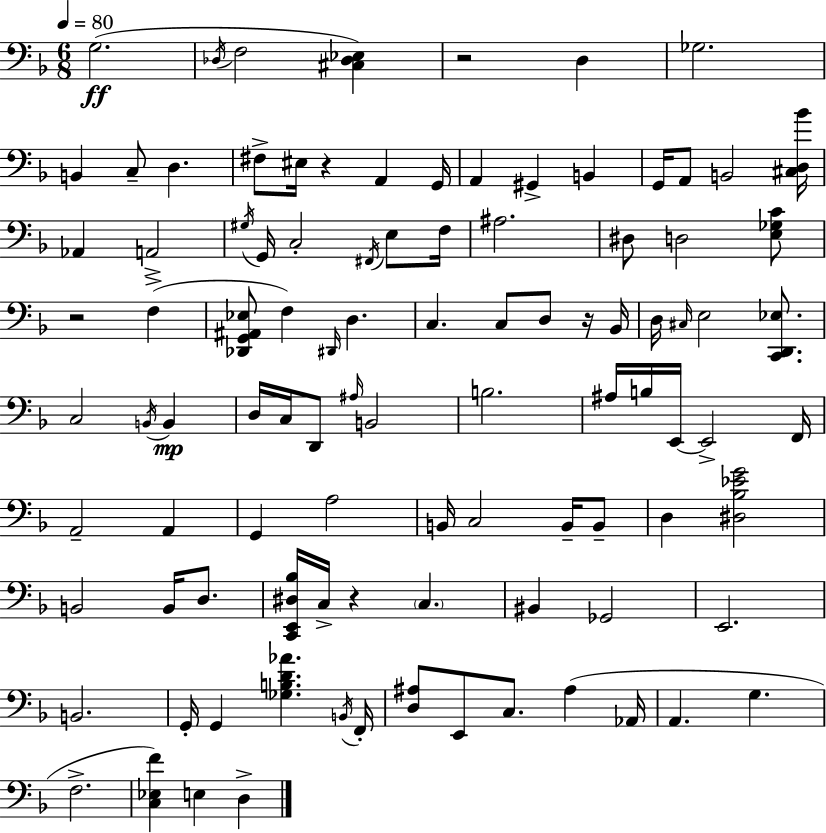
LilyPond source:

{
  \clef bass
  \numericTimeSignature
  \time 6/8
  \key f \major
  \tempo 4 = 80
  g2.(\ff | \acciaccatura { des16 } f2 <cis des ees>4) | r2 d4 | ges2. | \break b,4 c8-- d4. | fis8-> eis16 r4 a,4 g,16 | a,4 gis,4-> b,4 | g,16 a,8 b,2 <cis d bes'>16 | \break aes,4 a,2-> | \acciaccatura { gis16 } g,16 c2-. \acciaccatura { fis,16 } e8 f16 | ais2. | dis8 d2 <e ges c'>8 | \break r2 f4->( | <des, g, ais, ees>8 f4) \grace { dis,16 } d4. | c4. c8 d8 r16 bes,16 | d16 \grace { cis16 } e2 <c, d, ees>8. | \break c2 \acciaccatura { b,16 }\mp b,4 | d16 c16 d,8 \grace { ais16 } b,2 | b2. | ais16 b16 e,16~ e,2-> f,16 | \break a,2-- a,4 | g,4 a2 | b,16 c2 b,16-- b,8-- | d4 <dis bes ees' g'>2 | \break b,2 b,16 d8. | <c, e, dis bes>16 c16-> r4 \parenthesize c4. | bis,4 ges,2 | e,2. | \break b,2. | g,16-. g,4 <ges b d' aes'>4. \acciaccatura { b,16 } f,16-. | <d ais>8 e,8 c8. ais4( aes,16 | a,4. g4. | \break f2.-> | <c ees f'>4) e4 d4-> | \bar "|."
}